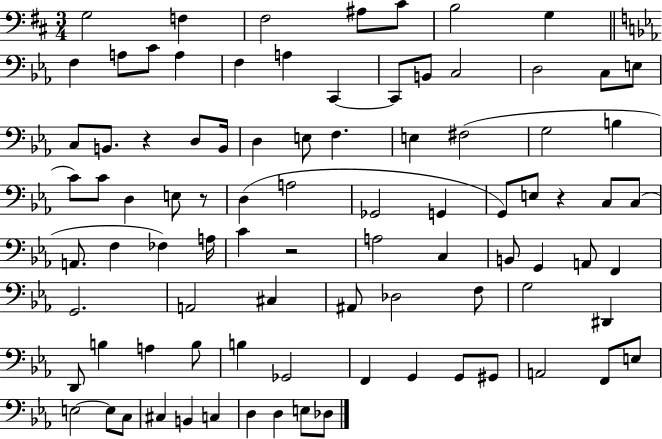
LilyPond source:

{
  \clef bass
  \numericTimeSignature
  \time 3/4
  \key d \major
  g2 f4 | fis2 ais8 cis'8 | b2 g4 | \bar "||" \break \key ees \major f4 a8 c'8 a4 | f4 a4 c,4~ | c,8 b,8 c2 | d2 c8 e8 | \break c8 b,8. r4 d8 b,16 | d4 e8 f4. | e4 fis2( | g2 b4 | \break c'8) c'8 d4 e8 r8 | d4( a2 | ges,2 g,4 | g,8) e8 r4 c8 c8( | \break a,8. f4 fes4) a16 | c'4 r2 | a2 c4 | b,8 g,4 a,8 f,4 | \break g,2. | a,2 cis4 | ais,8 des2 f8 | g2 dis,4 | \break d,8 b4 a4 b8 | b4 ges,2 | f,4 g,4 g,8 gis,8 | a,2 f,8 e8 | \break e2~ e8 c8 | cis4 b,4 c4 | d4 d4 e8 des8 | \bar "|."
}